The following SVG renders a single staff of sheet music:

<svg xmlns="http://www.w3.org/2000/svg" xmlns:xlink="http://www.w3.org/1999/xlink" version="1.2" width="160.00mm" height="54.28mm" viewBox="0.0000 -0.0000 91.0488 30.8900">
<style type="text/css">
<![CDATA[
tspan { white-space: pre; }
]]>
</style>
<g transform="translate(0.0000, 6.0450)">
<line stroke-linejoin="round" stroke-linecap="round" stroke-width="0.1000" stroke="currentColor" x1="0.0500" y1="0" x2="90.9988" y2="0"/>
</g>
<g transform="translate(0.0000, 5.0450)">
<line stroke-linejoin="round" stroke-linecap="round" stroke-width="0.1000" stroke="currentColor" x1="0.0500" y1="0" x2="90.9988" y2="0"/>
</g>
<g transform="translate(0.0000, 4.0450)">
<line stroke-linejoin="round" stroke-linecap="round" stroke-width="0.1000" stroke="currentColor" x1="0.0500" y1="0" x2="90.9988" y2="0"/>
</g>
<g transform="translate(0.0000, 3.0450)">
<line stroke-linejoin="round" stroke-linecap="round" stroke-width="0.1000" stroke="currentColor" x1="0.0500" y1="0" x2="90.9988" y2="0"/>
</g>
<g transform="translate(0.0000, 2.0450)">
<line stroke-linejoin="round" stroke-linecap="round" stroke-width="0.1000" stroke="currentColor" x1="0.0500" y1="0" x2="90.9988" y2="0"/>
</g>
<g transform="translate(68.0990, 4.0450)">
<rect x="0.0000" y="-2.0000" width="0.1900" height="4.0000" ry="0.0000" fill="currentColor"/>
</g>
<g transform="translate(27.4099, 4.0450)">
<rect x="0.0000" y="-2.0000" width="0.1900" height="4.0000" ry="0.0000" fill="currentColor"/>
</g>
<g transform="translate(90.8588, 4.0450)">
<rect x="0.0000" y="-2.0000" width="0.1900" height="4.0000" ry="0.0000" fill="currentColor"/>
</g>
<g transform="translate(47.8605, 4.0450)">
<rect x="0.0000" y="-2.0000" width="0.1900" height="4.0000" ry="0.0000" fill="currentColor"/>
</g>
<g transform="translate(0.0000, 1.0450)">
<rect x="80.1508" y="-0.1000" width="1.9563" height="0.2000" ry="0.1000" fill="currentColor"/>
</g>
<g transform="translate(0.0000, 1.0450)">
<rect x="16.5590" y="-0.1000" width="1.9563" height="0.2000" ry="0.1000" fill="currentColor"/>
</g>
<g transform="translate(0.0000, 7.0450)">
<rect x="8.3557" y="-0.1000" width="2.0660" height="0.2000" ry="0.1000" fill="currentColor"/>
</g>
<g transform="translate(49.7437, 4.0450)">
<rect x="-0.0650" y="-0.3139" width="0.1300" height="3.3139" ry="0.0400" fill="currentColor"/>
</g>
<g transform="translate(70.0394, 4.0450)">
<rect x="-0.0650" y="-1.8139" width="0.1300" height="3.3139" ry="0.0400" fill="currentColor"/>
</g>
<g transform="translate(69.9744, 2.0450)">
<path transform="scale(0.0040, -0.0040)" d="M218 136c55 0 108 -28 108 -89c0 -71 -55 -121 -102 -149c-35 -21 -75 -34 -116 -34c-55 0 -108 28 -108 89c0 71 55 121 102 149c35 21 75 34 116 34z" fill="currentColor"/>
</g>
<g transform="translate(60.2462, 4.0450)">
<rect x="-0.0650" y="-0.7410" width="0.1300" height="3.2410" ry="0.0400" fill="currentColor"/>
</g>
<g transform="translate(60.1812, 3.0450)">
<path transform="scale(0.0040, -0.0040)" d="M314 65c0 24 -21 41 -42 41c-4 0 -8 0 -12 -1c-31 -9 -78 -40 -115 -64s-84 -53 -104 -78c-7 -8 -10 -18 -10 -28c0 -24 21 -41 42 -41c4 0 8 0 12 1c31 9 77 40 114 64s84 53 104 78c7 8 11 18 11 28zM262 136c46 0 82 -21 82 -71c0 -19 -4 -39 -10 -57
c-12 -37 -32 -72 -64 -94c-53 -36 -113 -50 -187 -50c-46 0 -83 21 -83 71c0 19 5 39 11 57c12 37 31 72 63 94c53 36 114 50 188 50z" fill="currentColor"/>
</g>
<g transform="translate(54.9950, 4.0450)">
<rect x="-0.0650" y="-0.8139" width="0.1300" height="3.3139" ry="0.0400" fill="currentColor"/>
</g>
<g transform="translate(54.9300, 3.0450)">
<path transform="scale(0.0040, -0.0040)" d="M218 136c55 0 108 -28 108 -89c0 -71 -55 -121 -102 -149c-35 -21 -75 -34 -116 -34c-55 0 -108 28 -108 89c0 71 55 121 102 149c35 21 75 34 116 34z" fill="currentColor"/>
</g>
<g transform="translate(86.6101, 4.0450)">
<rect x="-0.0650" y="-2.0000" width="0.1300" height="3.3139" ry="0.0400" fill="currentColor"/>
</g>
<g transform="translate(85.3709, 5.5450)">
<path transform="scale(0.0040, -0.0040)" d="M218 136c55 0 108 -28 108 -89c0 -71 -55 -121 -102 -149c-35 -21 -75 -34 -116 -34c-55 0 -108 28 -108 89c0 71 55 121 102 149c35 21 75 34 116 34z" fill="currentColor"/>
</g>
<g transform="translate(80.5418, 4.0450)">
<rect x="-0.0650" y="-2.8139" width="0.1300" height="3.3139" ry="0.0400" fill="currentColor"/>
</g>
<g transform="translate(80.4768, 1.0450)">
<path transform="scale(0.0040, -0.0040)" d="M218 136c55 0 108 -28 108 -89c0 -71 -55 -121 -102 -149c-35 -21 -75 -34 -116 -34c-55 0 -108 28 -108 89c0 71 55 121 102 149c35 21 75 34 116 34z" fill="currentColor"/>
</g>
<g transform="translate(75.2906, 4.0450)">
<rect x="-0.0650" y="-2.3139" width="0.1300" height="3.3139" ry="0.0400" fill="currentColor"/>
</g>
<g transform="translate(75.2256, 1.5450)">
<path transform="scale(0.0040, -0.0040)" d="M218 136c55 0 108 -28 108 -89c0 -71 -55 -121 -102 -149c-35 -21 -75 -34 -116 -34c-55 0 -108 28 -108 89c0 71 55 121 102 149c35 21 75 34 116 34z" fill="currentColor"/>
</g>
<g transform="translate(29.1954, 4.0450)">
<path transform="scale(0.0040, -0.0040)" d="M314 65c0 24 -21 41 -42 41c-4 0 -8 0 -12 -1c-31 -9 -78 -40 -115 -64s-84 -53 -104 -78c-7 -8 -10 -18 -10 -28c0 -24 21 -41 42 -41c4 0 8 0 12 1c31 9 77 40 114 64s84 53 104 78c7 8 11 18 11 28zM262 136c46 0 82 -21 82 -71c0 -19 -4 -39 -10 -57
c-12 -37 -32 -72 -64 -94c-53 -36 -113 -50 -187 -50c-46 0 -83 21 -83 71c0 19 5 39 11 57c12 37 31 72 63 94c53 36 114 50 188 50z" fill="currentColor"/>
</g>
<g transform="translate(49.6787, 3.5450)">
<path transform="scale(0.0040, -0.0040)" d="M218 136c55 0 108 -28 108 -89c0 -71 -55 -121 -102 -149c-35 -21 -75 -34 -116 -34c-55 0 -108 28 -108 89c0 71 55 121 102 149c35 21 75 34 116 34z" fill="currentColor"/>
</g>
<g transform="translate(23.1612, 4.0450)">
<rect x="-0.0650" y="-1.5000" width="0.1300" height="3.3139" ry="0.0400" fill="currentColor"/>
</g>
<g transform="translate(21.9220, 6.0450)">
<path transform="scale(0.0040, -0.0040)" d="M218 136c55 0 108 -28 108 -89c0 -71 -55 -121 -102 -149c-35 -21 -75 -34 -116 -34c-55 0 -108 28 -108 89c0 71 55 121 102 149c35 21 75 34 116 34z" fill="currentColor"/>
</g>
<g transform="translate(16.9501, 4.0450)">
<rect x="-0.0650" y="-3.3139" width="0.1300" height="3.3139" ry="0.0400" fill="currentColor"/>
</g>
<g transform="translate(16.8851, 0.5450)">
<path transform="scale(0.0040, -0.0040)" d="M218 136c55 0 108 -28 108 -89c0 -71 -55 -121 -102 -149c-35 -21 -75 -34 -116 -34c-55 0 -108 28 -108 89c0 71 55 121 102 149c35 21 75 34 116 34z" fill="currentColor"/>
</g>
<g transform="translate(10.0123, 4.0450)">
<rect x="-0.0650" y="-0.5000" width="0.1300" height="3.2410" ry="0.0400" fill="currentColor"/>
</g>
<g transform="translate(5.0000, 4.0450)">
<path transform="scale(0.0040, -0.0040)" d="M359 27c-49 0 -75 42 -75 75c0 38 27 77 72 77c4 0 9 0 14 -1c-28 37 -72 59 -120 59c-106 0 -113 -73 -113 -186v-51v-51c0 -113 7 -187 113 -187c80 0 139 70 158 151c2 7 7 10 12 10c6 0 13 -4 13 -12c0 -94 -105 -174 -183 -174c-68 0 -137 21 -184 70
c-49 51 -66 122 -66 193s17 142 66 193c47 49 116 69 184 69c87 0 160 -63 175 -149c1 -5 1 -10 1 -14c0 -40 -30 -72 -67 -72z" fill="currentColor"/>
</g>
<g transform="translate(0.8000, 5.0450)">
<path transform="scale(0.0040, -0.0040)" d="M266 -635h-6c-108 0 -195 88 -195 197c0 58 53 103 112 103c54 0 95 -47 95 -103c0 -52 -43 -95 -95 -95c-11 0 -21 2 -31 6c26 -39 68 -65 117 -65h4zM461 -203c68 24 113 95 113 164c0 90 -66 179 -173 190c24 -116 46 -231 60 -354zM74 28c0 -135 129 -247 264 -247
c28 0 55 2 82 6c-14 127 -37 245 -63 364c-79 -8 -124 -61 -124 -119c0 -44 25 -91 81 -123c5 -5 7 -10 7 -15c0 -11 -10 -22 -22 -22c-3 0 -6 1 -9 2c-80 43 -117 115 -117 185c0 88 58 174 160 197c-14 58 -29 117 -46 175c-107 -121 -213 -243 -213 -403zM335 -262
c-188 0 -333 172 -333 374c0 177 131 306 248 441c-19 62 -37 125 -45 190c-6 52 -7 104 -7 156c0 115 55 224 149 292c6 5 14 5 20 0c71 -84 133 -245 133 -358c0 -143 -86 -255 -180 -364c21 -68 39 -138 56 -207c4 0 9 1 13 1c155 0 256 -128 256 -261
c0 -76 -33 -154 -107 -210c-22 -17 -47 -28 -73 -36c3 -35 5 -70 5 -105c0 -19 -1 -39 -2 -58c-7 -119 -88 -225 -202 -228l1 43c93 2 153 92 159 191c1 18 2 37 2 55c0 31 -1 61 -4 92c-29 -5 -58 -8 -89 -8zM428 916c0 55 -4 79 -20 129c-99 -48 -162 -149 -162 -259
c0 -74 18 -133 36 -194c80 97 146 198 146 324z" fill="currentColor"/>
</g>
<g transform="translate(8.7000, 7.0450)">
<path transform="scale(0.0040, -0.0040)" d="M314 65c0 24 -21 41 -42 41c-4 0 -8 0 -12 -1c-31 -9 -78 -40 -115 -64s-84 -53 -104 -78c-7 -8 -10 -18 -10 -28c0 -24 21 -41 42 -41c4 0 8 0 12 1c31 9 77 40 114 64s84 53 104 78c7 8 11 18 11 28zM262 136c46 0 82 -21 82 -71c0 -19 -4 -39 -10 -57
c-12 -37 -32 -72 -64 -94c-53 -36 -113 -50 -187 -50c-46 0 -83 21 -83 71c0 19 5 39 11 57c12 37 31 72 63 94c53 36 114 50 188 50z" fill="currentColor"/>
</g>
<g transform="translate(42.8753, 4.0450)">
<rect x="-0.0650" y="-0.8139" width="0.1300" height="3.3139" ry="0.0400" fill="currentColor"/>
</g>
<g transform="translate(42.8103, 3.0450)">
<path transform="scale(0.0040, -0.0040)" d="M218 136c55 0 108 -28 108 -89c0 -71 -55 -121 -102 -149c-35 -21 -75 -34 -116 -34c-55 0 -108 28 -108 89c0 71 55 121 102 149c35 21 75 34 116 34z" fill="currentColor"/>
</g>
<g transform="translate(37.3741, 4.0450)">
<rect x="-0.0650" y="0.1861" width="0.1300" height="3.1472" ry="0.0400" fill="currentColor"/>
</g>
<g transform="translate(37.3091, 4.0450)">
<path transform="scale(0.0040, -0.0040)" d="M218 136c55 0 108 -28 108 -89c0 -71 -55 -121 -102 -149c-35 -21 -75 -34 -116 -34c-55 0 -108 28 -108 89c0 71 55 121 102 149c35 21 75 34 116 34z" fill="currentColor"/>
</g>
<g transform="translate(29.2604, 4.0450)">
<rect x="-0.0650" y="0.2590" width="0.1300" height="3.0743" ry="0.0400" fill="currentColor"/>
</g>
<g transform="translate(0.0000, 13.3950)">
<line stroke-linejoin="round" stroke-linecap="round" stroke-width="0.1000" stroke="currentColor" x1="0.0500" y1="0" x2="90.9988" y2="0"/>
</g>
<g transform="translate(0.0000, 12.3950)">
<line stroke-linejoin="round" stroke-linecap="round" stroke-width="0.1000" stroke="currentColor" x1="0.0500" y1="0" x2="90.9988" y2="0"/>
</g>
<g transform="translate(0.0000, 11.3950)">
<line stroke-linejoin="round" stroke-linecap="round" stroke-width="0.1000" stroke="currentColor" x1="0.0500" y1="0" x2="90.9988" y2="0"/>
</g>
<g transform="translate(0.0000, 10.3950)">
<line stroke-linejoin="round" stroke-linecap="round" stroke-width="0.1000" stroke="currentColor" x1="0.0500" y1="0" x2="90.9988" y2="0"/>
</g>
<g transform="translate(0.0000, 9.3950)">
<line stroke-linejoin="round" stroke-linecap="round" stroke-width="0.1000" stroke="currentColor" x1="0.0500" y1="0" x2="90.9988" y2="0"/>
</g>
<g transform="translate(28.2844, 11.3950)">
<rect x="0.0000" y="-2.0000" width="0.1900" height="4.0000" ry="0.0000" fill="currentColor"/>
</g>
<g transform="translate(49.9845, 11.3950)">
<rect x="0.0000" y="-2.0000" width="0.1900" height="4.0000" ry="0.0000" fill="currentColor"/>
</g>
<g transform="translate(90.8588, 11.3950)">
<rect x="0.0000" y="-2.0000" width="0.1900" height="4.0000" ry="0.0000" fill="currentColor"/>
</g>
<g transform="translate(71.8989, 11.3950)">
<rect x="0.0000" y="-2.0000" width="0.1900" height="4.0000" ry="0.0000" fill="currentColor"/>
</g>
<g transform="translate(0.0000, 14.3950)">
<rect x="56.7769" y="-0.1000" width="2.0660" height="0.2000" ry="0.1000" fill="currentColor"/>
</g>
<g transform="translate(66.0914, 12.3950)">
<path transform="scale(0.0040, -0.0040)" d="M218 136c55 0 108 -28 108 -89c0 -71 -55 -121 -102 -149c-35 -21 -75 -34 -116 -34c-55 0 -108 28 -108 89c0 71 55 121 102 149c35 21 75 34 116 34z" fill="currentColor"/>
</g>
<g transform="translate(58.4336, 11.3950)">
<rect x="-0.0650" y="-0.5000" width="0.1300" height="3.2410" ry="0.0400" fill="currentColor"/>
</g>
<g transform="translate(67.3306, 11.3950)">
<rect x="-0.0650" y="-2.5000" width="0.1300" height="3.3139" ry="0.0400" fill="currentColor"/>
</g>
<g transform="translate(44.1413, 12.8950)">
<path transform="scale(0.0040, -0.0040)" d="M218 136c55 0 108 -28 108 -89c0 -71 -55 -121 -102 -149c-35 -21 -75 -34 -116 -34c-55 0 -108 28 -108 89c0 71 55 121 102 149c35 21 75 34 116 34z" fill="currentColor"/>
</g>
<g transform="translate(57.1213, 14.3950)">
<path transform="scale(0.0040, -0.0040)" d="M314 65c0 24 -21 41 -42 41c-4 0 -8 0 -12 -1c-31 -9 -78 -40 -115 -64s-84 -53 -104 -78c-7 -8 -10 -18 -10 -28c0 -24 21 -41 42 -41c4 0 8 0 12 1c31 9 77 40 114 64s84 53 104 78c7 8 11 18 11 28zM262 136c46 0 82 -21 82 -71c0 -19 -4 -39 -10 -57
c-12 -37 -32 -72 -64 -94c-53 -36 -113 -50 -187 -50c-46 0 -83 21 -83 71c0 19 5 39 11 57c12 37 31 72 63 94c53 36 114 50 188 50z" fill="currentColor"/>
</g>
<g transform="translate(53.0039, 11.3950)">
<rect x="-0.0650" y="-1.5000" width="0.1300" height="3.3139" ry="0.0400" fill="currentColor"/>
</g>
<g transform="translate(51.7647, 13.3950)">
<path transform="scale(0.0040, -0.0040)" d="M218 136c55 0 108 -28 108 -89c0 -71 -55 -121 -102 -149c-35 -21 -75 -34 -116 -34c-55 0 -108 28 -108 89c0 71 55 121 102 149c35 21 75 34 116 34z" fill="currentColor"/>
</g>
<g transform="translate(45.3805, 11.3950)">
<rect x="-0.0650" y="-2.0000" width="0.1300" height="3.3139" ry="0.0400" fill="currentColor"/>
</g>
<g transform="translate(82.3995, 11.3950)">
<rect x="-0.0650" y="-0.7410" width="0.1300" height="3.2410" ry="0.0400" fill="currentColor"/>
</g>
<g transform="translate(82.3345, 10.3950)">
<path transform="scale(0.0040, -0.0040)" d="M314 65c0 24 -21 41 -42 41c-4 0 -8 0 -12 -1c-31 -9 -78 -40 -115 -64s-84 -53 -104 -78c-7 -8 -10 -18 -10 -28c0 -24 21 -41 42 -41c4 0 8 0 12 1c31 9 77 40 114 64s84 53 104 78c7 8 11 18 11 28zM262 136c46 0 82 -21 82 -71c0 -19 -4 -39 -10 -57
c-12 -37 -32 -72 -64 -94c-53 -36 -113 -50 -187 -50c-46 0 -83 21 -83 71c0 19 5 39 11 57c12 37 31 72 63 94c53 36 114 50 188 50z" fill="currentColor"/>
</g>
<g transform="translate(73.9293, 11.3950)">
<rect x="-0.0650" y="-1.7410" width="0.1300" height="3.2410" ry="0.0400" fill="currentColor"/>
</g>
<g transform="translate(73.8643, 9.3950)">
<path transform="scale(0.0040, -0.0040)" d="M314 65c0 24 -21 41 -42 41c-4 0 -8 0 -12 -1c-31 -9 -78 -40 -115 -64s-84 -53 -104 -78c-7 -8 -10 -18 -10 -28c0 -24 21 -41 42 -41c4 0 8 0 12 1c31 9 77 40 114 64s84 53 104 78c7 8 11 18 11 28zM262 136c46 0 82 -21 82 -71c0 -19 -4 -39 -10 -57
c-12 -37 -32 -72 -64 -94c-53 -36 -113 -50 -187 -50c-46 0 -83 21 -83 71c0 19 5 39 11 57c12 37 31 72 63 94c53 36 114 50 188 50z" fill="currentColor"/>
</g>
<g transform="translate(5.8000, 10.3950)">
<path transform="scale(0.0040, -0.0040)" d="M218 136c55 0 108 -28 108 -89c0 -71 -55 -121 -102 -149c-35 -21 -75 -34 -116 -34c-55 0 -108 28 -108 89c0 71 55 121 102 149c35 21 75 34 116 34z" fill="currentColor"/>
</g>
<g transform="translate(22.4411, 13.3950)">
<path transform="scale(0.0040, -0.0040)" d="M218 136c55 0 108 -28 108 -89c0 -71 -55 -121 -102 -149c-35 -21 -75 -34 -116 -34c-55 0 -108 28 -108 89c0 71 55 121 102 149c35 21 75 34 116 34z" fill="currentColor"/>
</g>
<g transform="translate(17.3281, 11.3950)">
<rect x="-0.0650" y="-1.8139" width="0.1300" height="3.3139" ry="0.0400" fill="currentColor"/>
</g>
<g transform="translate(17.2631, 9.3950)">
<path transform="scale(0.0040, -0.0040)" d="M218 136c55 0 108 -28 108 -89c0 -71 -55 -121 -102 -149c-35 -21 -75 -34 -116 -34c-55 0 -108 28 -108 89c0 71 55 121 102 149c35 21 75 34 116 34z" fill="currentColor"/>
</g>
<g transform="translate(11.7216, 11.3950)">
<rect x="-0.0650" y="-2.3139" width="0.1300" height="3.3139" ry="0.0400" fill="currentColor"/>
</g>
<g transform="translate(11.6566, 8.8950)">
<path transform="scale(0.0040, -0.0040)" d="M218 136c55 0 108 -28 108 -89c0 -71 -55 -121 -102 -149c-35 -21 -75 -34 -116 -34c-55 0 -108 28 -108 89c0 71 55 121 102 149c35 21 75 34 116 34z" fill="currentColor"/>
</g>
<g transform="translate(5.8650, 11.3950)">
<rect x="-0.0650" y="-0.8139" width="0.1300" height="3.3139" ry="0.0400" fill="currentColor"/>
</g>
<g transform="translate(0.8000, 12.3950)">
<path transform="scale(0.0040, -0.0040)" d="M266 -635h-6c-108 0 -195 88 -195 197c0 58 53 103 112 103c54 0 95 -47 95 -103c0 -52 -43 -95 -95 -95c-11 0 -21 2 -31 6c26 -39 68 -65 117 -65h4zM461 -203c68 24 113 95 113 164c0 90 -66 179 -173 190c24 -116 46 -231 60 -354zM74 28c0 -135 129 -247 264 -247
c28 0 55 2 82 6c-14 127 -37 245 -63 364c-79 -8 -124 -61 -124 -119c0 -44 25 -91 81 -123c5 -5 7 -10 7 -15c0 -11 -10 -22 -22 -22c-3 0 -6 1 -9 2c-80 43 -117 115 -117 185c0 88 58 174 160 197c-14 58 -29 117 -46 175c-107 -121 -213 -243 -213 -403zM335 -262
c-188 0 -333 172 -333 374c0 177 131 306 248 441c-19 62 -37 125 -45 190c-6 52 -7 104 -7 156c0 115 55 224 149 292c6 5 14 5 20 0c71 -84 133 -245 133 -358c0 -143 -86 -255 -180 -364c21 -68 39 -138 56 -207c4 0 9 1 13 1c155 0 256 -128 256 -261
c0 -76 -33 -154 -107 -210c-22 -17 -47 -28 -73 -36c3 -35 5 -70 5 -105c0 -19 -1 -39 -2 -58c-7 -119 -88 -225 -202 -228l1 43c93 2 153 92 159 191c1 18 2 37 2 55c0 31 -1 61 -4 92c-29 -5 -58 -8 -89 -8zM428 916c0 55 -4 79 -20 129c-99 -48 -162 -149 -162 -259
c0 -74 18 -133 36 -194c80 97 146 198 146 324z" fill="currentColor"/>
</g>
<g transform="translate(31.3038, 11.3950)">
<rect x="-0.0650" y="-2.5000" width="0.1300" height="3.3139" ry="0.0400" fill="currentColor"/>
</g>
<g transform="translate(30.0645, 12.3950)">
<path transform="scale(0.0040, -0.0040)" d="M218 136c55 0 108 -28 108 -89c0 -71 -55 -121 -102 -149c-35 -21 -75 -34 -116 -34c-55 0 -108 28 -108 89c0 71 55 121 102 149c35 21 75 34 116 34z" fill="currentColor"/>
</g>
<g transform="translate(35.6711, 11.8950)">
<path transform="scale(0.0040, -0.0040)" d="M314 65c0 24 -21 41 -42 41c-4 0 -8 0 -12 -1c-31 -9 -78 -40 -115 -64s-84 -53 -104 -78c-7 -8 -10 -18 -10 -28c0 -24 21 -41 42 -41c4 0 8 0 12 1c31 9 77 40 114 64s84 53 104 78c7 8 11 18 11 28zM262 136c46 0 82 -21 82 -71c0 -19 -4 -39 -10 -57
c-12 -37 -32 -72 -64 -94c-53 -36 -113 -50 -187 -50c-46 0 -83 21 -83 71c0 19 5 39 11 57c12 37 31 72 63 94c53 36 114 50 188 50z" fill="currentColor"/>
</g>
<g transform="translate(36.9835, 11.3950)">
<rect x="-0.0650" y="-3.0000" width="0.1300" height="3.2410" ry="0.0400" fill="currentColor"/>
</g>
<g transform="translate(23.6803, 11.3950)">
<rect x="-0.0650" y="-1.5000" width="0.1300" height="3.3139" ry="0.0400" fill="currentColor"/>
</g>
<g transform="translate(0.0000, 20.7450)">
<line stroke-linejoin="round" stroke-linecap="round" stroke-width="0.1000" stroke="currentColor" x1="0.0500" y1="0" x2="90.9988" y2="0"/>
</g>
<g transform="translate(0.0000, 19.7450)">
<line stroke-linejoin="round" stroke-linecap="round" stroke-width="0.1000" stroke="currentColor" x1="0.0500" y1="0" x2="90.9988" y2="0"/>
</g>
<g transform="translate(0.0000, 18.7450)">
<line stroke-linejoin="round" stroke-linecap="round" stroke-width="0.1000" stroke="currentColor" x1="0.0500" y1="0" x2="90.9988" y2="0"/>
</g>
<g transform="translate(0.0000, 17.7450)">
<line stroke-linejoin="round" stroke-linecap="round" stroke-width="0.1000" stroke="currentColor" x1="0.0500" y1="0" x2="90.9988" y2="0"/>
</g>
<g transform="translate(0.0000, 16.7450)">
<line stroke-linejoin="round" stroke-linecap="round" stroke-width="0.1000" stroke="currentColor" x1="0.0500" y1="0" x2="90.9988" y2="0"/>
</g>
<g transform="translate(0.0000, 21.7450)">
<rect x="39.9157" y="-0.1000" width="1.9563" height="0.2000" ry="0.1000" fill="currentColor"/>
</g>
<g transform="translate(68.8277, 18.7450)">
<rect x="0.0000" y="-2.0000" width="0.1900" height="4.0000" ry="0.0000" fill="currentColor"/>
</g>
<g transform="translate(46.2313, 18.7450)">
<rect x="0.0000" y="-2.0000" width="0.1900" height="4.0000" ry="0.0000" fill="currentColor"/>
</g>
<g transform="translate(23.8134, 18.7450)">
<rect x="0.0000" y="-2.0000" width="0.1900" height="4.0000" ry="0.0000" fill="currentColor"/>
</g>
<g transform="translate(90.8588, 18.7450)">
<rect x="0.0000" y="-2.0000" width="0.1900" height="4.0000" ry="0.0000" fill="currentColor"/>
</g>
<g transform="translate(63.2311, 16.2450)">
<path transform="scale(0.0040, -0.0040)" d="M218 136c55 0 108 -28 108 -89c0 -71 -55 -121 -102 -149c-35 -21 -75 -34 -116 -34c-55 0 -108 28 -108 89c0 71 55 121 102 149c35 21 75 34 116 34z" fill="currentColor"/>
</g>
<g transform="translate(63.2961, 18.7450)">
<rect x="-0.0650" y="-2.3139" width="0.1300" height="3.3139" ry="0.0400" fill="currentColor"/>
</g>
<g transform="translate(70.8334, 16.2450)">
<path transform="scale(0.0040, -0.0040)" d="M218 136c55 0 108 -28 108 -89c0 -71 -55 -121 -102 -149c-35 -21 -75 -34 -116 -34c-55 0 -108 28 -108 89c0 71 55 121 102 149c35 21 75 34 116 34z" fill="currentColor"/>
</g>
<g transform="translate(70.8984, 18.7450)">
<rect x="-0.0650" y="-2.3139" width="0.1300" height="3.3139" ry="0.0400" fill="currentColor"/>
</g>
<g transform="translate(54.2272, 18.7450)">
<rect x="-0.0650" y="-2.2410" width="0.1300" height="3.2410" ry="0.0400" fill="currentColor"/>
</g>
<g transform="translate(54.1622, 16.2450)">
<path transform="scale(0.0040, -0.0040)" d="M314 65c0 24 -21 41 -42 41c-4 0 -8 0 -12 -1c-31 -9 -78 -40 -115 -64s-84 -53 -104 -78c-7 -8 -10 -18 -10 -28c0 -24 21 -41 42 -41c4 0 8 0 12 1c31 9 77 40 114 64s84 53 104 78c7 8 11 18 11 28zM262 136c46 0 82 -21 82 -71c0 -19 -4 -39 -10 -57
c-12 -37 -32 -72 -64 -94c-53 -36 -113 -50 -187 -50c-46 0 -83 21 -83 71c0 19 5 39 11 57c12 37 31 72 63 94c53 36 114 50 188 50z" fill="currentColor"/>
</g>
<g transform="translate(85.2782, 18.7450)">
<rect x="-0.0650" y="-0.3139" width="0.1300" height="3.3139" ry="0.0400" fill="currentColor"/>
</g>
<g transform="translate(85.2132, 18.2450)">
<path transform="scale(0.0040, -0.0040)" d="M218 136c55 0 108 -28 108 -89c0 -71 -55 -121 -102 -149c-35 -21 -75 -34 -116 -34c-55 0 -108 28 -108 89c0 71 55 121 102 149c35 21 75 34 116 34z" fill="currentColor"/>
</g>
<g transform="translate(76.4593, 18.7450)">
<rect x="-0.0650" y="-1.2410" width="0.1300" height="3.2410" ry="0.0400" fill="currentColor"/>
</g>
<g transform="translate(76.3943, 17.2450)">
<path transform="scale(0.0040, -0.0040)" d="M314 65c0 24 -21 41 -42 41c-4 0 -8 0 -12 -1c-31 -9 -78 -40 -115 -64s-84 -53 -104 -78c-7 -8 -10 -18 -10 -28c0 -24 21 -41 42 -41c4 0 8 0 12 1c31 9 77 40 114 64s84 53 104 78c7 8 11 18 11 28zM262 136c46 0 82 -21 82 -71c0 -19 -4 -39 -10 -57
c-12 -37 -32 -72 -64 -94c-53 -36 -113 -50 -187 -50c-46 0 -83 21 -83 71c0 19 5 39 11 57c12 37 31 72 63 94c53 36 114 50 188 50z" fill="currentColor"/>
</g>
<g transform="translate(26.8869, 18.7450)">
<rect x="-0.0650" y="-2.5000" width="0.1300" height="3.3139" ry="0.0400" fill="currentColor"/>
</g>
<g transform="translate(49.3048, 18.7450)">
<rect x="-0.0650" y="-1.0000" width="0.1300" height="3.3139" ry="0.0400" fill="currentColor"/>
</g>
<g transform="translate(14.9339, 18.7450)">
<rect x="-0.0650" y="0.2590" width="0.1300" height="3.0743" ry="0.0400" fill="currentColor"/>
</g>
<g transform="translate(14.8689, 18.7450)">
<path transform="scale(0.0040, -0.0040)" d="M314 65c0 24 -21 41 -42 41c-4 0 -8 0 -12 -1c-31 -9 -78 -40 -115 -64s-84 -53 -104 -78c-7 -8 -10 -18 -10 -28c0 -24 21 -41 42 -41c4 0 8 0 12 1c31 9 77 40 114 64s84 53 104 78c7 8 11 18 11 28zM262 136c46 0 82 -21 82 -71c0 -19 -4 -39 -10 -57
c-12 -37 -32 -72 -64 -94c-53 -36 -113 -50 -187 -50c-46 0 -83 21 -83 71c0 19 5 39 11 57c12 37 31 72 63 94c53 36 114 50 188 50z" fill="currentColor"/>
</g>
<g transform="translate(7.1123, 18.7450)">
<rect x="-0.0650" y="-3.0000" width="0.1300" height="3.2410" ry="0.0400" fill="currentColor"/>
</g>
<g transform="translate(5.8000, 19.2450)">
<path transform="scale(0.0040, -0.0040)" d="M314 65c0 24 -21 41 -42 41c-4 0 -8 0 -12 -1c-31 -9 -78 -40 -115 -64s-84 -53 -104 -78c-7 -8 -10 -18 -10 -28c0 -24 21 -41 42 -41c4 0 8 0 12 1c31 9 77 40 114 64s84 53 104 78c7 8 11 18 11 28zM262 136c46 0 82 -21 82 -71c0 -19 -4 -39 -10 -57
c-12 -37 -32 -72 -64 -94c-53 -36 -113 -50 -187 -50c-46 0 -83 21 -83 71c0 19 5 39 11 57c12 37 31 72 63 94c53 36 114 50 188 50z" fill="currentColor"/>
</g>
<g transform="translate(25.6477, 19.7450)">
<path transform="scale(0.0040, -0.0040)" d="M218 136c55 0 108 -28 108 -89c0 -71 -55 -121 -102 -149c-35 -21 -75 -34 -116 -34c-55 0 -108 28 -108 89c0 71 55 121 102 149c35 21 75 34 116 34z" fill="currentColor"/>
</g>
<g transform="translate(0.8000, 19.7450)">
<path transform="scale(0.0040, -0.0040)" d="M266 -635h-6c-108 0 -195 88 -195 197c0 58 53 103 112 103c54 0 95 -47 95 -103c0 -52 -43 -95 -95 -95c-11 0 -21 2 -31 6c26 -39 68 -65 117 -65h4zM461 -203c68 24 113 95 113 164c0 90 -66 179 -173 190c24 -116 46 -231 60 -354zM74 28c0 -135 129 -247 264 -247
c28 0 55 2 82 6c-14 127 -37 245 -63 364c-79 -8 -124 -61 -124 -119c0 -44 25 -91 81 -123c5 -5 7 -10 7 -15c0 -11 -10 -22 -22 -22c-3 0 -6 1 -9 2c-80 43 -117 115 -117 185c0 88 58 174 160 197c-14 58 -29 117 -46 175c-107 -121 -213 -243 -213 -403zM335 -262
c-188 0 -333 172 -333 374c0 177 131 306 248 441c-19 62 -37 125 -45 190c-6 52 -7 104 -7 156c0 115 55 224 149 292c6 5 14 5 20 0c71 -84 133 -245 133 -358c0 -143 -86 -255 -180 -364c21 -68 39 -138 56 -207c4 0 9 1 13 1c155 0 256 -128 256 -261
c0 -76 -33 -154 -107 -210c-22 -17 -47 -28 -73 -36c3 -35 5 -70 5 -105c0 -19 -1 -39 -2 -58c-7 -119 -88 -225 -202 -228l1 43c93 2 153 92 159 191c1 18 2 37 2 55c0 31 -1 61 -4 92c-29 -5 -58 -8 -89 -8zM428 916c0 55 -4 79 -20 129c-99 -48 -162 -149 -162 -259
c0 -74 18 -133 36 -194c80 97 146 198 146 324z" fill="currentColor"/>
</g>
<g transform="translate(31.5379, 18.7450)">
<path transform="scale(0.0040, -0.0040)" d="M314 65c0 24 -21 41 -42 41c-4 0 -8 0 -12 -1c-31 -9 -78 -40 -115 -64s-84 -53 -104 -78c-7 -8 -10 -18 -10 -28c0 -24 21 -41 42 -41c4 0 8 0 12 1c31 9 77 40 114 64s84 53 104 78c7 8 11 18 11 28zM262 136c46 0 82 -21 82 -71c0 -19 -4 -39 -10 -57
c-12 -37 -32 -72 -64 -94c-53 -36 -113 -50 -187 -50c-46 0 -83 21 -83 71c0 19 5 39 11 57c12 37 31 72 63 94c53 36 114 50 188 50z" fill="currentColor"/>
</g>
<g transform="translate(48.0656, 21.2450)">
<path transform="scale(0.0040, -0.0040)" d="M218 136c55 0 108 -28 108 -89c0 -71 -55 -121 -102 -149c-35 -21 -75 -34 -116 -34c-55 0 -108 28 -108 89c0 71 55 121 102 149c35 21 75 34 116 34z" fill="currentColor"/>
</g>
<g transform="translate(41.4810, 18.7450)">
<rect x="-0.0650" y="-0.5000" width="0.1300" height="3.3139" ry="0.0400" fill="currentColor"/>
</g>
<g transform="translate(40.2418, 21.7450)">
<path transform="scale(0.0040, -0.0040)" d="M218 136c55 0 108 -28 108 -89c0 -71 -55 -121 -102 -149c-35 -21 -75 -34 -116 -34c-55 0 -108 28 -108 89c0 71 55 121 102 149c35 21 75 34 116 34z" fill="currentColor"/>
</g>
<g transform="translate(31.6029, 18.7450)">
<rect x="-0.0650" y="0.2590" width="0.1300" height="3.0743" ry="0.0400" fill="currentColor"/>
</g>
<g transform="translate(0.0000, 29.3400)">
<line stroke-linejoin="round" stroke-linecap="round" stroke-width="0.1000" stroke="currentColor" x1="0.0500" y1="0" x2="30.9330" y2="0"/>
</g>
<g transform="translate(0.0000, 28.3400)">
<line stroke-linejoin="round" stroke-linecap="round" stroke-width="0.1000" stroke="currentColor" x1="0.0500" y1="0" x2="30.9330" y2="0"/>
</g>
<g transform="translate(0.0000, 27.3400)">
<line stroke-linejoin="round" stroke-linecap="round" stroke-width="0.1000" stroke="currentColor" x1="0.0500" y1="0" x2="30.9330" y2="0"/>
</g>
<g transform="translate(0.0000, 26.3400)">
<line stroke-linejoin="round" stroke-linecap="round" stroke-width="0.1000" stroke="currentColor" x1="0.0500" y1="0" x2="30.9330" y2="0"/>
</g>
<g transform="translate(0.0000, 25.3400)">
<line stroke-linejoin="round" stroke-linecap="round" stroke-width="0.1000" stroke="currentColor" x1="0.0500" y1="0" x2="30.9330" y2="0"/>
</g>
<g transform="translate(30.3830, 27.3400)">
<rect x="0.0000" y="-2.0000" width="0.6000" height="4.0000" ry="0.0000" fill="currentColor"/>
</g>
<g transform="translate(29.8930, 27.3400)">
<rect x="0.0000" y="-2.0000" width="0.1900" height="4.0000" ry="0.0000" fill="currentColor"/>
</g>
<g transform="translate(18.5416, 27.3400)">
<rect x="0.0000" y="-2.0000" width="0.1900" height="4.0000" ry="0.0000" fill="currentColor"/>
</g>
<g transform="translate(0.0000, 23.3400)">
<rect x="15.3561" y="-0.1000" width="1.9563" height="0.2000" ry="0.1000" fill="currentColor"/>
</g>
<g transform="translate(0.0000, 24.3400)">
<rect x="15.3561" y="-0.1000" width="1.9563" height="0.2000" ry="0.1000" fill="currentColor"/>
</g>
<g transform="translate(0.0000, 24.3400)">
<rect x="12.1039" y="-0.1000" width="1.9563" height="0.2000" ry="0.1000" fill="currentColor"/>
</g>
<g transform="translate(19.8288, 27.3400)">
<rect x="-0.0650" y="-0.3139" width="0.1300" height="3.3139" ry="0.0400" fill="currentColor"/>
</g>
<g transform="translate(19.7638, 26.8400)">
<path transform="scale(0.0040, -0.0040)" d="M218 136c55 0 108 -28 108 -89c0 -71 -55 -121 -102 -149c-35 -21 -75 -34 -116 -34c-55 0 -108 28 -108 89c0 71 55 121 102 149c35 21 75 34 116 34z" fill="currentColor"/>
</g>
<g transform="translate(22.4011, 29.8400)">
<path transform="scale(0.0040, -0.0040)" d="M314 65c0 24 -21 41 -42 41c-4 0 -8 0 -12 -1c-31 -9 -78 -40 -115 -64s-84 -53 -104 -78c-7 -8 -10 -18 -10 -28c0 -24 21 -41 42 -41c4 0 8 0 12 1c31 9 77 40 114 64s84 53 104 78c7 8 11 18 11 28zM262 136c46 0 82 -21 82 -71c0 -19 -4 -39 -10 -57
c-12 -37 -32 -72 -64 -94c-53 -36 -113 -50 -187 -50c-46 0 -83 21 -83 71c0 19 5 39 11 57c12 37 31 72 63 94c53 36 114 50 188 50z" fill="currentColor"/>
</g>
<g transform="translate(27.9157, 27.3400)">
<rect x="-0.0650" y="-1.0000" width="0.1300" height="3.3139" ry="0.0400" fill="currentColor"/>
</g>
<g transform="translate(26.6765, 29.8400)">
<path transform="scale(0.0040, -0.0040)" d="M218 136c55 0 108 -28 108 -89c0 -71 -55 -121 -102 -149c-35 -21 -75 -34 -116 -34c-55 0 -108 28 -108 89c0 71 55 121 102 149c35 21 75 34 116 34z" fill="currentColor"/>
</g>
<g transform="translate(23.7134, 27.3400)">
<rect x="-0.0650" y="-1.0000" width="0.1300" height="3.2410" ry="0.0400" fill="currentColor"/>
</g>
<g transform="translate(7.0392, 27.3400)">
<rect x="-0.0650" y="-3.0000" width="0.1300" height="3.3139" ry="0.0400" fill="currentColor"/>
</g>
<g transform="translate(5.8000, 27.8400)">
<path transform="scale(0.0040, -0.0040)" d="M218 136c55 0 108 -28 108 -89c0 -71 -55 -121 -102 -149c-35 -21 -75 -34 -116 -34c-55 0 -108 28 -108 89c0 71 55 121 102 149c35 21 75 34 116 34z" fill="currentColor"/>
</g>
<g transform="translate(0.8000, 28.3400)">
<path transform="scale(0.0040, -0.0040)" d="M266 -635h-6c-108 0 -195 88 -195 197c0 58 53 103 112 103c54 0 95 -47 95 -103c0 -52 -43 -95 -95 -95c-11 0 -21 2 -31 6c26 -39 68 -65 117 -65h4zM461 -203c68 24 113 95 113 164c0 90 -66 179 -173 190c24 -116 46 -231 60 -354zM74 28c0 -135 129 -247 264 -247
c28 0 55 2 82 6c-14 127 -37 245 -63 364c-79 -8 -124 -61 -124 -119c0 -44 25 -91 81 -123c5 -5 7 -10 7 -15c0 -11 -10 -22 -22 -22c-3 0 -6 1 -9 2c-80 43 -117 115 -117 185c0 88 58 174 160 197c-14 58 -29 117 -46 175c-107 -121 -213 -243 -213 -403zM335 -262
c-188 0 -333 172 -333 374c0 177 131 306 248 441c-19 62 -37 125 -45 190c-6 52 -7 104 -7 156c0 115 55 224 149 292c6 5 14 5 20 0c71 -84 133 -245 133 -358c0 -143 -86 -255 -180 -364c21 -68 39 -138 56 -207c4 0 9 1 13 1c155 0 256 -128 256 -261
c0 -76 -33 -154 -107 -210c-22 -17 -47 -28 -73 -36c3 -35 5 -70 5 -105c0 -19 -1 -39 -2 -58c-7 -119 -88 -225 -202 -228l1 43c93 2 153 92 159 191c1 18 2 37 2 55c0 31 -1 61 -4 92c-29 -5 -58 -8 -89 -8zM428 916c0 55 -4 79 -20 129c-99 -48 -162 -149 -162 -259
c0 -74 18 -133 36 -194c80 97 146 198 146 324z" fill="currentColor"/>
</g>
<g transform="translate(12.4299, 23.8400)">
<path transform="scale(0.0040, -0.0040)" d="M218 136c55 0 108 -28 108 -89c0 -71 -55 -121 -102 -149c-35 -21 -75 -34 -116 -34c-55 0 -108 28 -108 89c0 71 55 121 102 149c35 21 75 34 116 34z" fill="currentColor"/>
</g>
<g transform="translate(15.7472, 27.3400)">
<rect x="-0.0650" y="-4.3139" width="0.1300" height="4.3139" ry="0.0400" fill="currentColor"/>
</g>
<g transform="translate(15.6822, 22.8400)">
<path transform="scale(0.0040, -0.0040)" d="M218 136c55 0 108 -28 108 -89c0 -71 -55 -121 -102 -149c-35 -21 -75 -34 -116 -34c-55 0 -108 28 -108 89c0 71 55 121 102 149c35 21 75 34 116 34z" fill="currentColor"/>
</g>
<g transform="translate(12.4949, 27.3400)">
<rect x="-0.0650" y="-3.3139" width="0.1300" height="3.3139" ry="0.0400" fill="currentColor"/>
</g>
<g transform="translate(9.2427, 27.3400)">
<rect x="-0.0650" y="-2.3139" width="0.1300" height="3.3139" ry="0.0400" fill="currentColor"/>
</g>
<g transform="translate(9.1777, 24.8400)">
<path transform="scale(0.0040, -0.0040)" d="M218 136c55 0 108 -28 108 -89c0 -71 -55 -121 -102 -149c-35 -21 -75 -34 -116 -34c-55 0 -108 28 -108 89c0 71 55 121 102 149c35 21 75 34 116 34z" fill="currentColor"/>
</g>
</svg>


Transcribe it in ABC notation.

X:1
T:
M:C
L:1/8
K:C
C4 b2 E2 | B4 B2 d2 | c2 d2 d4 | f2 g2 a2 F2 |
d2 g2 f2 E2 | G2 A4 F2 | E2 C4 G2 | f4 d4 |
A4 B4 | G2 B4 C2 | D2 g4 g2 | g2 e4 c2 |
A2 g2 b2 d'2 | c2 D4 D2 |]